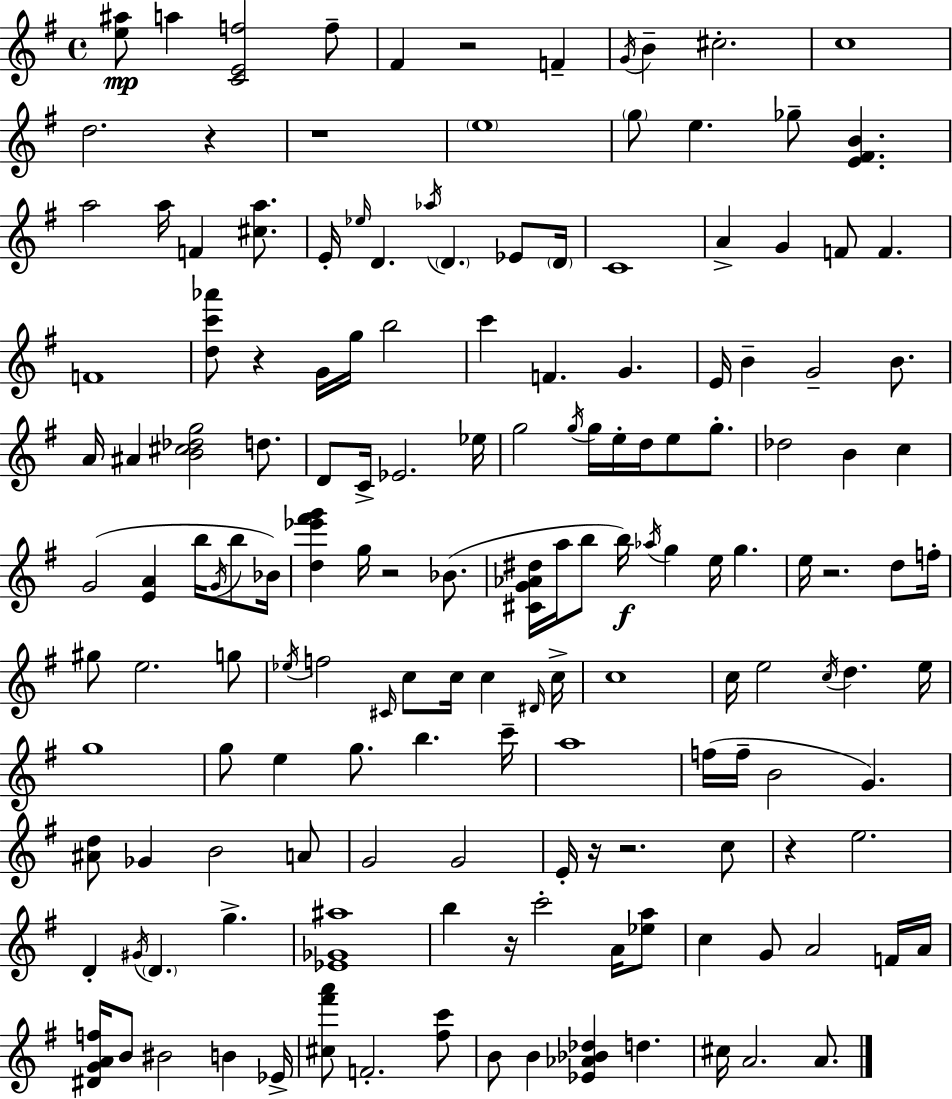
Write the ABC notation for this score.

X:1
T:
M:C
L:1/8
K:Em
!mp![e^a] =a2 [CE=f]4 !tenuto!=f | F2 z4 !tenuto!=F2 | {/G/2} !tenuto!B2 .^c6 | c8 |
d6 z2 | z8 | e8 | g e3 !tenuto!_g [EFB]3 |
a4 a/2 =F2 [^ca]3/2 | .E/2 {_e/2} D3 {/_a/2} D3 _E D/2 | C8 | !accent!A2 G2 =F =F3 |
=F8 | [dc'_a'] z2 G/2 g/2 b4 | c'2 =F3 G3 | E/2 !tenuto!B2 !tenuto!G4 B3/2 |
A/2 ^A2 [B^c_dg]4 =d3/2 | D !accent!C/2 _E6 _e/2 | g4 {/g/2} g/2 .e/2 d/2 e .g3/2 | _d4 B2 c2 |
(G4 [EA]2 b/2 {/G/2} b _B/2) | [d_e'f'g']2 g/2 z4 (_B3/2 | [^CG_A^d]/2 =a/2 b !f!b/2) {/_a/2} g2 e/2 g3 | e/2 z6 d .=f/2 |
^g e6 =g | {/_e/2} =f4 {^C/2} =c =c/2 =c2 {^D/2} !accent!=c/2 | c8 | c/2 e4 {/c/2} d3 e/2 |
g8 | g e2 g3/2 b3 !tenuto!c'/2 | a8 | (=f/2 !tenuto!=f/2 B4 G3) |
[^Ad] _G2 B4 =A | G4 G4 | .E/2 z/2 z6 c | z2 e6 |
.D2 {/^G/2} D3 !accent!=g3 | [_E_G^a]8 | b2 z/2 .c'4 A/2 [_ea] | c2 G A4 =F/2 A/2 |
[^DGA=f]/2 B ^B4 =B2 !accent!_E/2 | [^cf'a'] .=F6 [^f=c'] | B B2 [_E_A_B_d]2 =d3 | ^c/2 A6 A3/2 |]